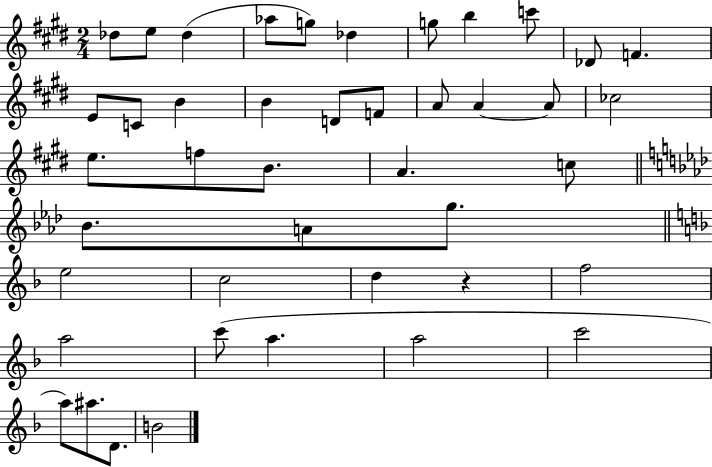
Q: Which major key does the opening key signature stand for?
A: E major